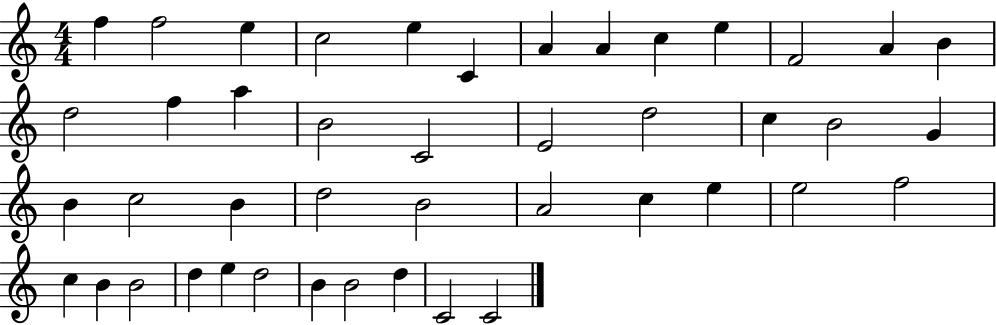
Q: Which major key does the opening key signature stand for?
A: C major